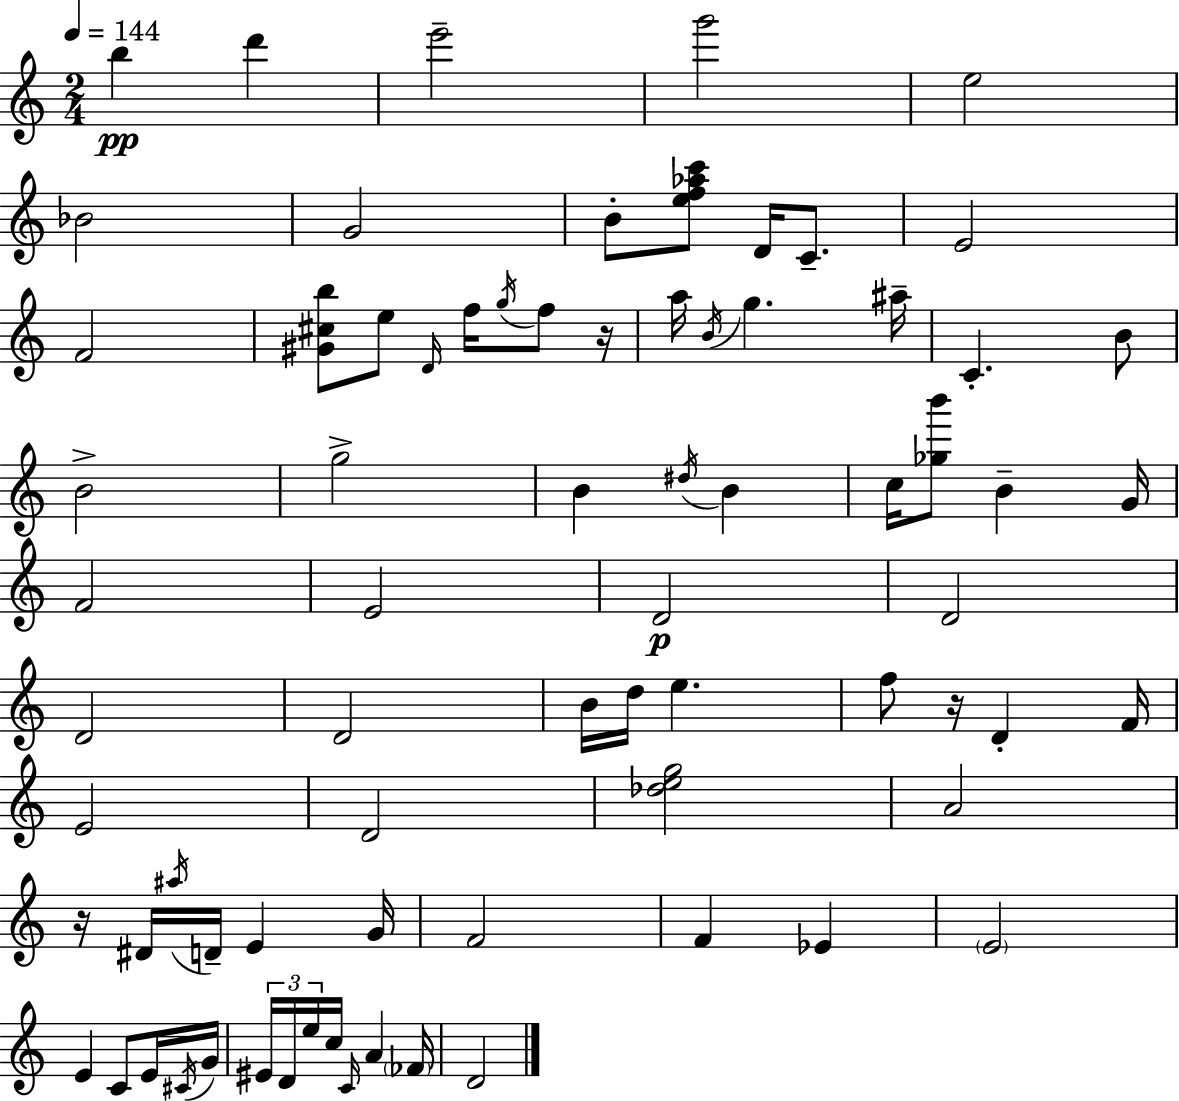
X:1
T:
M:2/4
L:1/8
Q:1/4=144
K:C
!pp!b2 d'2 | !tenuto!e'4 | g'4 | e4 |
_B4 | G4 | .B [ef_ac'] D/2 !tenuto!C3/2 | E4 |
F4 | [^G^cb] e {D/2} f/2 {/=g/2} f z/2 | a/2 {/B/2} g3 !tenuto!^a/2 | .C3 B |
!accent!B4 | !accent!g4 | B2 {/^d/2} B2 | c/2 [_gb'] !tenuto!B2 =G/2 |
F4 | E4 | !p!D4 | D4 |
D4 | D4 | B/2 d/2 e3 | f z/2 .D2 F/2 |
E4 | D4 | [_deg]4 | A4 |
z/2 ^D/2 {/^a/2} !tenuto!=D/2 E2 G/2 | F4 | F2 _E2 | E4 |
E2 C E/2 {/^C/2} G/2 | (3^E/2 D/2 =e/2 c/2 {C/2} A2 _F/2 | D4 |]